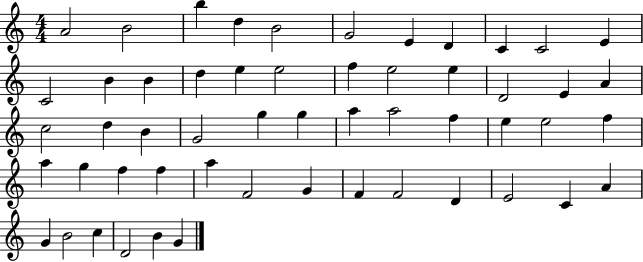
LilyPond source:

{
  \clef treble
  \numericTimeSignature
  \time 4/4
  \key c \major
  a'2 b'2 | b''4 d''4 b'2 | g'2 e'4 d'4 | c'4 c'2 e'4 | \break c'2 b'4 b'4 | d''4 e''4 e''2 | f''4 e''2 e''4 | d'2 e'4 a'4 | \break c''2 d''4 b'4 | g'2 g''4 g''4 | a''4 a''2 f''4 | e''4 e''2 f''4 | \break a''4 g''4 f''4 f''4 | a''4 f'2 g'4 | f'4 f'2 d'4 | e'2 c'4 a'4 | \break g'4 b'2 c''4 | d'2 b'4 g'4 | \bar "|."
}